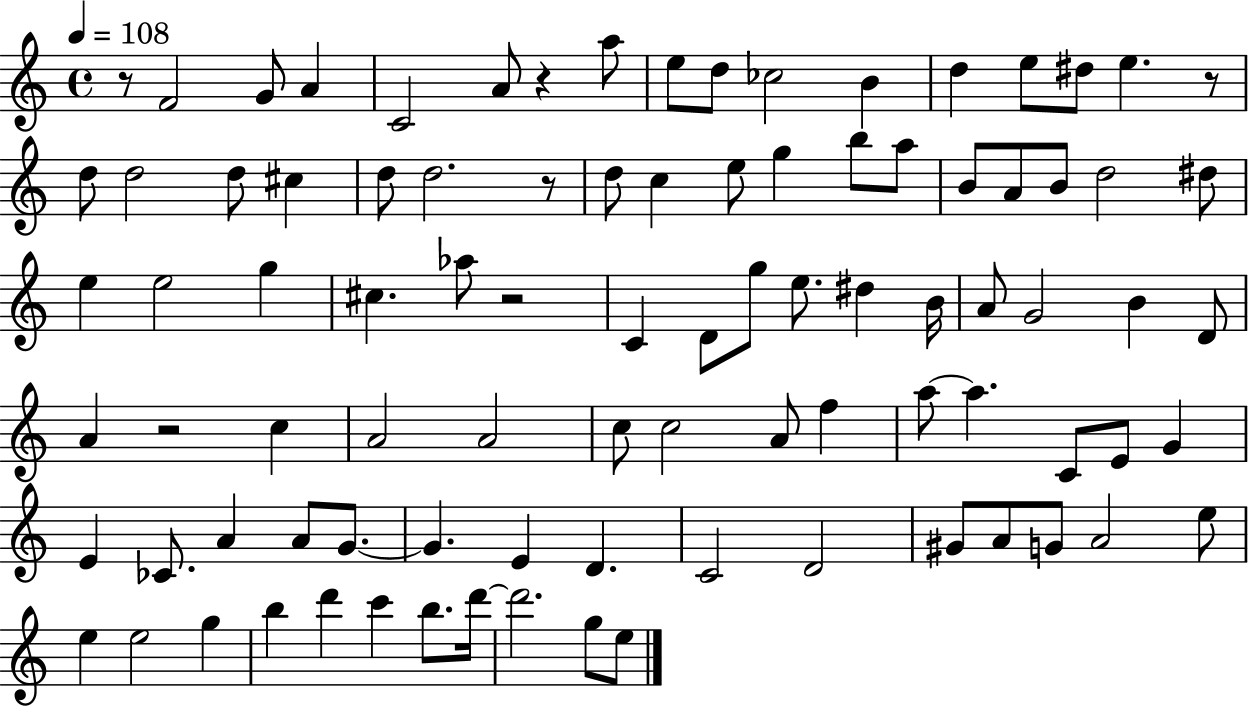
R/e F4/h G4/e A4/q C4/h A4/e R/q A5/e E5/e D5/e Cb5/h B4/q D5/q E5/e D#5/e E5/q. R/e D5/e D5/h D5/e C#5/q D5/e D5/h. R/e D5/e C5/q E5/e G5/q B5/e A5/e B4/e A4/e B4/e D5/h D#5/e E5/q E5/h G5/q C#5/q. Ab5/e R/h C4/q D4/e G5/e E5/e. D#5/q B4/s A4/e G4/h B4/q D4/e A4/q R/h C5/q A4/h A4/h C5/e C5/h A4/e F5/q A5/e A5/q. C4/e E4/e G4/q E4/q Cb4/e. A4/q A4/e G4/e. G4/q. E4/q D4/q. C4/h D4/h G#4/e A4/e G4/e A4/h E5/e E5/q E5/h G5/q B5/q D6/q C6/q B5/e. D6/s D6/h. G5/e E5/e